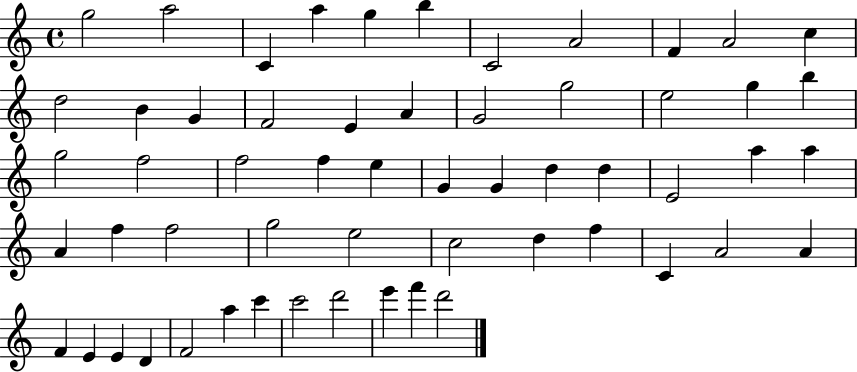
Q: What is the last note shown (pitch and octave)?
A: D6